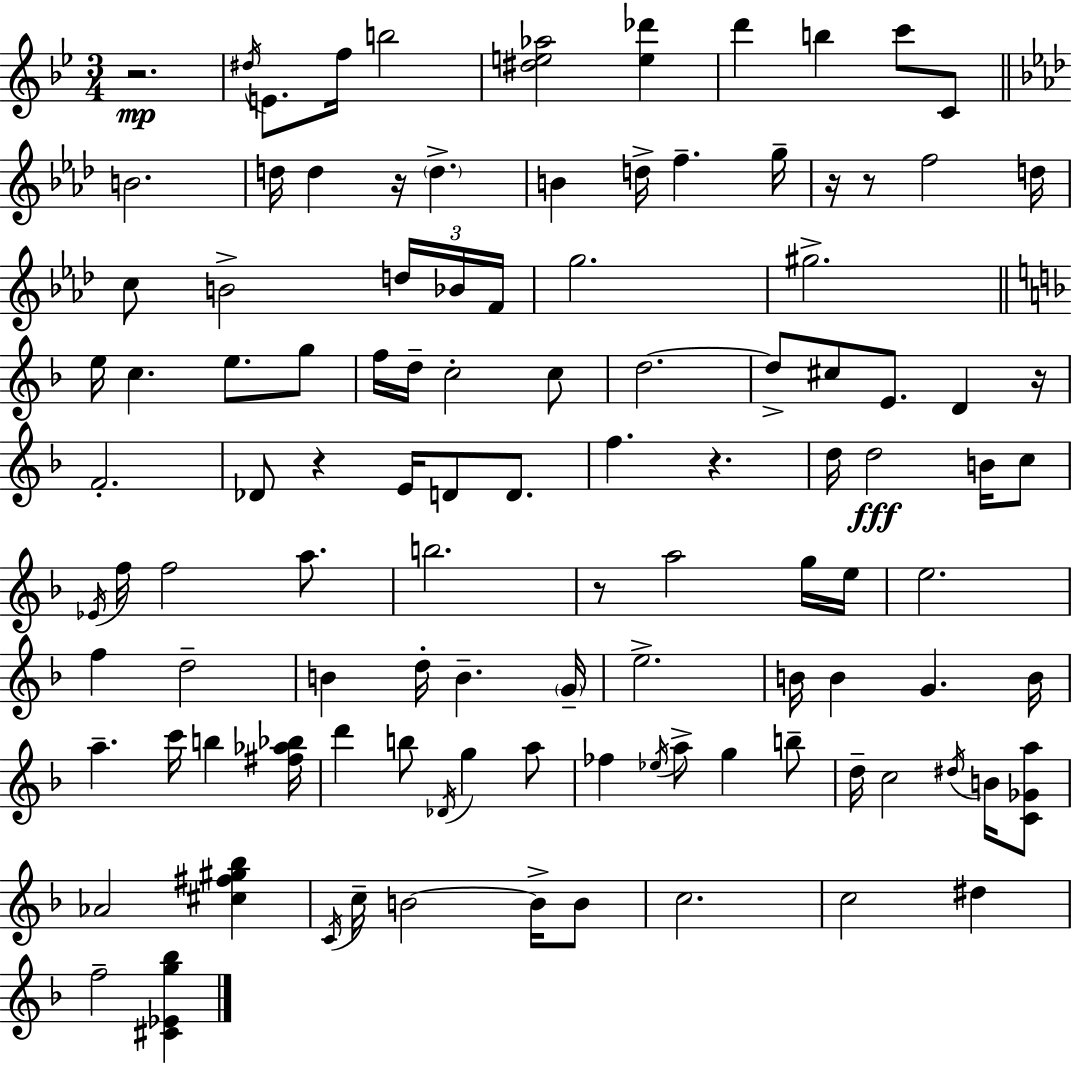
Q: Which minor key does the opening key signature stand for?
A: G minor